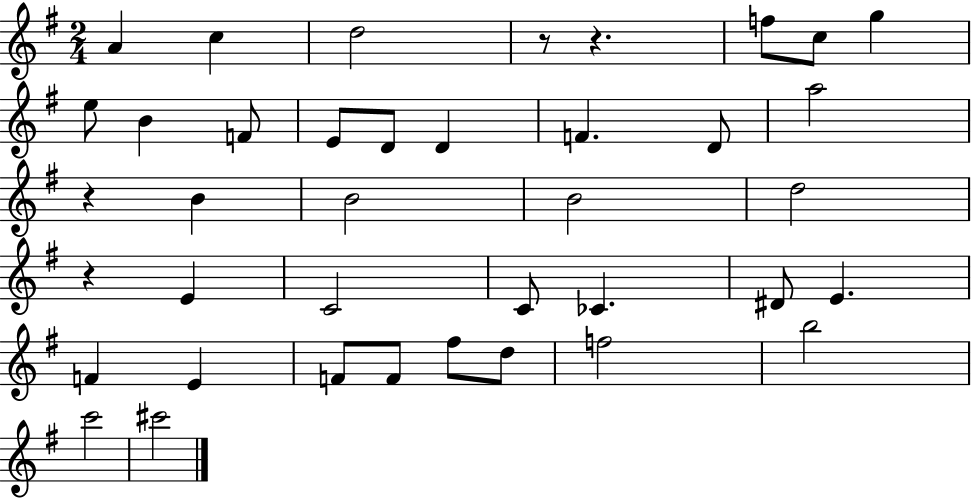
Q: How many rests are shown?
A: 4